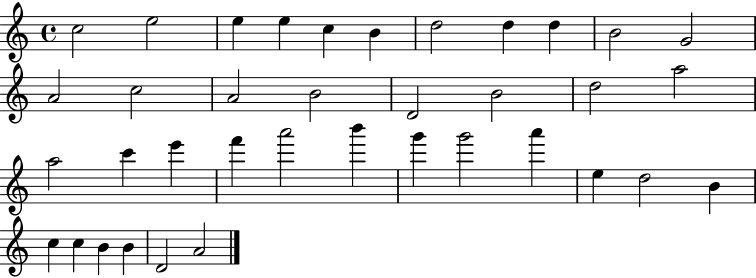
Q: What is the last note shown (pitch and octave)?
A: A4